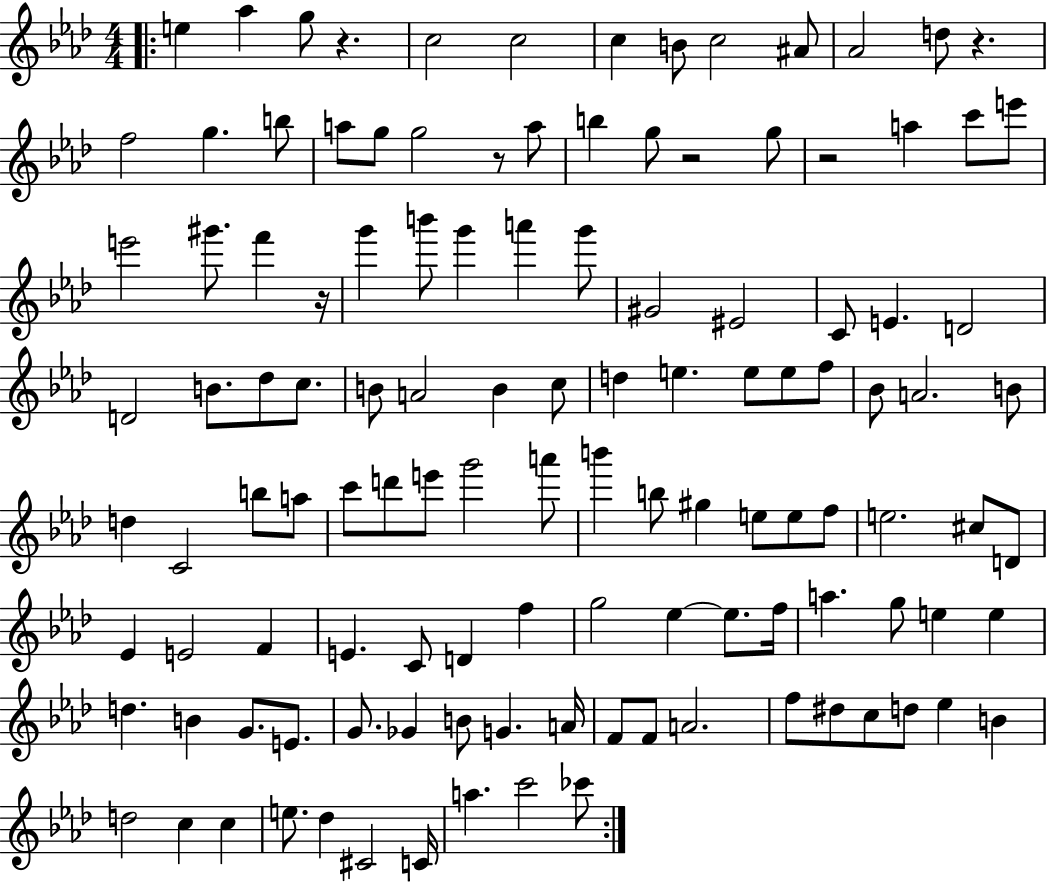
{
  \clef treble
  \numericTimeSignature
  \time 4/4
  \key aes \major
  \repeat volta 2 { \bar ".|:" e''4 aes''4 g''8 r4. | c''2 c''2 | c''4 b'8 c''2 ais'8 | aes'2 d''8 r4. | \break f''2 g''4. b''8 | a''8 g''8 g''2 r8 a''8 | b''4 g''8 r2 g''8 | r2 a''4 c'''8 e'''8 | \break e'''2 gis'''8. f'''4 r16 | g'''4 b'''8 g'''4 a'''4 g'''8 | gis'2 eis'2 | c'8 e'4. d'2 | \break d'2 b'8. des''8 c''8. | b'8 a'2 b'4 c''8 | d''4 e''4. e''8 e''8 f''8 | bes'8 a'2. b'8 | \break d''4 c'2 b''8 a''8 | c'''8 d'''8 e'''8 g'''2 a'''8 | b'''4 b''8 gis''4 e''8 e''8 f''8 | e''2. cis''8 d'8 | \break ees'4 e'2 f'4 | e'4. c'8 d'4 f''4 | g''2 ees''4~ ees''8. f''16 | a''4. g''8 e''4 e''4 | \break d''4. b'4 g'8. e'8. | g'8. ges'4 b'8 g'4. a'16 | f'8 f'8 a'2. | f''8 dis''8 c''8 d''8 ees''4 b'4 | \break d''2 c''4 c''4 | e''8. des''4 cis'2 c'16 | a''4. c'''2 ces'''8 | }
}